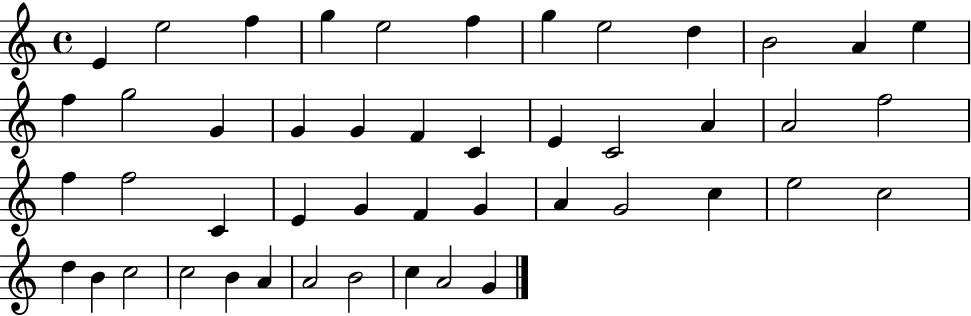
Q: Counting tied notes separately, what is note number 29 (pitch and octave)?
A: G4